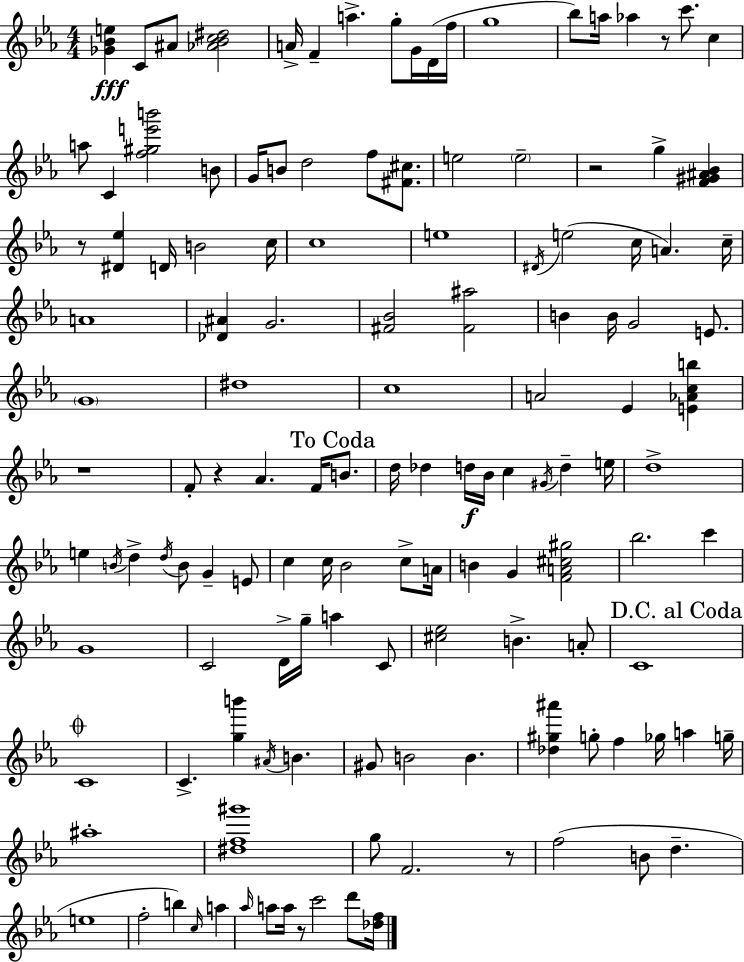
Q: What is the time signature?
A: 4/4